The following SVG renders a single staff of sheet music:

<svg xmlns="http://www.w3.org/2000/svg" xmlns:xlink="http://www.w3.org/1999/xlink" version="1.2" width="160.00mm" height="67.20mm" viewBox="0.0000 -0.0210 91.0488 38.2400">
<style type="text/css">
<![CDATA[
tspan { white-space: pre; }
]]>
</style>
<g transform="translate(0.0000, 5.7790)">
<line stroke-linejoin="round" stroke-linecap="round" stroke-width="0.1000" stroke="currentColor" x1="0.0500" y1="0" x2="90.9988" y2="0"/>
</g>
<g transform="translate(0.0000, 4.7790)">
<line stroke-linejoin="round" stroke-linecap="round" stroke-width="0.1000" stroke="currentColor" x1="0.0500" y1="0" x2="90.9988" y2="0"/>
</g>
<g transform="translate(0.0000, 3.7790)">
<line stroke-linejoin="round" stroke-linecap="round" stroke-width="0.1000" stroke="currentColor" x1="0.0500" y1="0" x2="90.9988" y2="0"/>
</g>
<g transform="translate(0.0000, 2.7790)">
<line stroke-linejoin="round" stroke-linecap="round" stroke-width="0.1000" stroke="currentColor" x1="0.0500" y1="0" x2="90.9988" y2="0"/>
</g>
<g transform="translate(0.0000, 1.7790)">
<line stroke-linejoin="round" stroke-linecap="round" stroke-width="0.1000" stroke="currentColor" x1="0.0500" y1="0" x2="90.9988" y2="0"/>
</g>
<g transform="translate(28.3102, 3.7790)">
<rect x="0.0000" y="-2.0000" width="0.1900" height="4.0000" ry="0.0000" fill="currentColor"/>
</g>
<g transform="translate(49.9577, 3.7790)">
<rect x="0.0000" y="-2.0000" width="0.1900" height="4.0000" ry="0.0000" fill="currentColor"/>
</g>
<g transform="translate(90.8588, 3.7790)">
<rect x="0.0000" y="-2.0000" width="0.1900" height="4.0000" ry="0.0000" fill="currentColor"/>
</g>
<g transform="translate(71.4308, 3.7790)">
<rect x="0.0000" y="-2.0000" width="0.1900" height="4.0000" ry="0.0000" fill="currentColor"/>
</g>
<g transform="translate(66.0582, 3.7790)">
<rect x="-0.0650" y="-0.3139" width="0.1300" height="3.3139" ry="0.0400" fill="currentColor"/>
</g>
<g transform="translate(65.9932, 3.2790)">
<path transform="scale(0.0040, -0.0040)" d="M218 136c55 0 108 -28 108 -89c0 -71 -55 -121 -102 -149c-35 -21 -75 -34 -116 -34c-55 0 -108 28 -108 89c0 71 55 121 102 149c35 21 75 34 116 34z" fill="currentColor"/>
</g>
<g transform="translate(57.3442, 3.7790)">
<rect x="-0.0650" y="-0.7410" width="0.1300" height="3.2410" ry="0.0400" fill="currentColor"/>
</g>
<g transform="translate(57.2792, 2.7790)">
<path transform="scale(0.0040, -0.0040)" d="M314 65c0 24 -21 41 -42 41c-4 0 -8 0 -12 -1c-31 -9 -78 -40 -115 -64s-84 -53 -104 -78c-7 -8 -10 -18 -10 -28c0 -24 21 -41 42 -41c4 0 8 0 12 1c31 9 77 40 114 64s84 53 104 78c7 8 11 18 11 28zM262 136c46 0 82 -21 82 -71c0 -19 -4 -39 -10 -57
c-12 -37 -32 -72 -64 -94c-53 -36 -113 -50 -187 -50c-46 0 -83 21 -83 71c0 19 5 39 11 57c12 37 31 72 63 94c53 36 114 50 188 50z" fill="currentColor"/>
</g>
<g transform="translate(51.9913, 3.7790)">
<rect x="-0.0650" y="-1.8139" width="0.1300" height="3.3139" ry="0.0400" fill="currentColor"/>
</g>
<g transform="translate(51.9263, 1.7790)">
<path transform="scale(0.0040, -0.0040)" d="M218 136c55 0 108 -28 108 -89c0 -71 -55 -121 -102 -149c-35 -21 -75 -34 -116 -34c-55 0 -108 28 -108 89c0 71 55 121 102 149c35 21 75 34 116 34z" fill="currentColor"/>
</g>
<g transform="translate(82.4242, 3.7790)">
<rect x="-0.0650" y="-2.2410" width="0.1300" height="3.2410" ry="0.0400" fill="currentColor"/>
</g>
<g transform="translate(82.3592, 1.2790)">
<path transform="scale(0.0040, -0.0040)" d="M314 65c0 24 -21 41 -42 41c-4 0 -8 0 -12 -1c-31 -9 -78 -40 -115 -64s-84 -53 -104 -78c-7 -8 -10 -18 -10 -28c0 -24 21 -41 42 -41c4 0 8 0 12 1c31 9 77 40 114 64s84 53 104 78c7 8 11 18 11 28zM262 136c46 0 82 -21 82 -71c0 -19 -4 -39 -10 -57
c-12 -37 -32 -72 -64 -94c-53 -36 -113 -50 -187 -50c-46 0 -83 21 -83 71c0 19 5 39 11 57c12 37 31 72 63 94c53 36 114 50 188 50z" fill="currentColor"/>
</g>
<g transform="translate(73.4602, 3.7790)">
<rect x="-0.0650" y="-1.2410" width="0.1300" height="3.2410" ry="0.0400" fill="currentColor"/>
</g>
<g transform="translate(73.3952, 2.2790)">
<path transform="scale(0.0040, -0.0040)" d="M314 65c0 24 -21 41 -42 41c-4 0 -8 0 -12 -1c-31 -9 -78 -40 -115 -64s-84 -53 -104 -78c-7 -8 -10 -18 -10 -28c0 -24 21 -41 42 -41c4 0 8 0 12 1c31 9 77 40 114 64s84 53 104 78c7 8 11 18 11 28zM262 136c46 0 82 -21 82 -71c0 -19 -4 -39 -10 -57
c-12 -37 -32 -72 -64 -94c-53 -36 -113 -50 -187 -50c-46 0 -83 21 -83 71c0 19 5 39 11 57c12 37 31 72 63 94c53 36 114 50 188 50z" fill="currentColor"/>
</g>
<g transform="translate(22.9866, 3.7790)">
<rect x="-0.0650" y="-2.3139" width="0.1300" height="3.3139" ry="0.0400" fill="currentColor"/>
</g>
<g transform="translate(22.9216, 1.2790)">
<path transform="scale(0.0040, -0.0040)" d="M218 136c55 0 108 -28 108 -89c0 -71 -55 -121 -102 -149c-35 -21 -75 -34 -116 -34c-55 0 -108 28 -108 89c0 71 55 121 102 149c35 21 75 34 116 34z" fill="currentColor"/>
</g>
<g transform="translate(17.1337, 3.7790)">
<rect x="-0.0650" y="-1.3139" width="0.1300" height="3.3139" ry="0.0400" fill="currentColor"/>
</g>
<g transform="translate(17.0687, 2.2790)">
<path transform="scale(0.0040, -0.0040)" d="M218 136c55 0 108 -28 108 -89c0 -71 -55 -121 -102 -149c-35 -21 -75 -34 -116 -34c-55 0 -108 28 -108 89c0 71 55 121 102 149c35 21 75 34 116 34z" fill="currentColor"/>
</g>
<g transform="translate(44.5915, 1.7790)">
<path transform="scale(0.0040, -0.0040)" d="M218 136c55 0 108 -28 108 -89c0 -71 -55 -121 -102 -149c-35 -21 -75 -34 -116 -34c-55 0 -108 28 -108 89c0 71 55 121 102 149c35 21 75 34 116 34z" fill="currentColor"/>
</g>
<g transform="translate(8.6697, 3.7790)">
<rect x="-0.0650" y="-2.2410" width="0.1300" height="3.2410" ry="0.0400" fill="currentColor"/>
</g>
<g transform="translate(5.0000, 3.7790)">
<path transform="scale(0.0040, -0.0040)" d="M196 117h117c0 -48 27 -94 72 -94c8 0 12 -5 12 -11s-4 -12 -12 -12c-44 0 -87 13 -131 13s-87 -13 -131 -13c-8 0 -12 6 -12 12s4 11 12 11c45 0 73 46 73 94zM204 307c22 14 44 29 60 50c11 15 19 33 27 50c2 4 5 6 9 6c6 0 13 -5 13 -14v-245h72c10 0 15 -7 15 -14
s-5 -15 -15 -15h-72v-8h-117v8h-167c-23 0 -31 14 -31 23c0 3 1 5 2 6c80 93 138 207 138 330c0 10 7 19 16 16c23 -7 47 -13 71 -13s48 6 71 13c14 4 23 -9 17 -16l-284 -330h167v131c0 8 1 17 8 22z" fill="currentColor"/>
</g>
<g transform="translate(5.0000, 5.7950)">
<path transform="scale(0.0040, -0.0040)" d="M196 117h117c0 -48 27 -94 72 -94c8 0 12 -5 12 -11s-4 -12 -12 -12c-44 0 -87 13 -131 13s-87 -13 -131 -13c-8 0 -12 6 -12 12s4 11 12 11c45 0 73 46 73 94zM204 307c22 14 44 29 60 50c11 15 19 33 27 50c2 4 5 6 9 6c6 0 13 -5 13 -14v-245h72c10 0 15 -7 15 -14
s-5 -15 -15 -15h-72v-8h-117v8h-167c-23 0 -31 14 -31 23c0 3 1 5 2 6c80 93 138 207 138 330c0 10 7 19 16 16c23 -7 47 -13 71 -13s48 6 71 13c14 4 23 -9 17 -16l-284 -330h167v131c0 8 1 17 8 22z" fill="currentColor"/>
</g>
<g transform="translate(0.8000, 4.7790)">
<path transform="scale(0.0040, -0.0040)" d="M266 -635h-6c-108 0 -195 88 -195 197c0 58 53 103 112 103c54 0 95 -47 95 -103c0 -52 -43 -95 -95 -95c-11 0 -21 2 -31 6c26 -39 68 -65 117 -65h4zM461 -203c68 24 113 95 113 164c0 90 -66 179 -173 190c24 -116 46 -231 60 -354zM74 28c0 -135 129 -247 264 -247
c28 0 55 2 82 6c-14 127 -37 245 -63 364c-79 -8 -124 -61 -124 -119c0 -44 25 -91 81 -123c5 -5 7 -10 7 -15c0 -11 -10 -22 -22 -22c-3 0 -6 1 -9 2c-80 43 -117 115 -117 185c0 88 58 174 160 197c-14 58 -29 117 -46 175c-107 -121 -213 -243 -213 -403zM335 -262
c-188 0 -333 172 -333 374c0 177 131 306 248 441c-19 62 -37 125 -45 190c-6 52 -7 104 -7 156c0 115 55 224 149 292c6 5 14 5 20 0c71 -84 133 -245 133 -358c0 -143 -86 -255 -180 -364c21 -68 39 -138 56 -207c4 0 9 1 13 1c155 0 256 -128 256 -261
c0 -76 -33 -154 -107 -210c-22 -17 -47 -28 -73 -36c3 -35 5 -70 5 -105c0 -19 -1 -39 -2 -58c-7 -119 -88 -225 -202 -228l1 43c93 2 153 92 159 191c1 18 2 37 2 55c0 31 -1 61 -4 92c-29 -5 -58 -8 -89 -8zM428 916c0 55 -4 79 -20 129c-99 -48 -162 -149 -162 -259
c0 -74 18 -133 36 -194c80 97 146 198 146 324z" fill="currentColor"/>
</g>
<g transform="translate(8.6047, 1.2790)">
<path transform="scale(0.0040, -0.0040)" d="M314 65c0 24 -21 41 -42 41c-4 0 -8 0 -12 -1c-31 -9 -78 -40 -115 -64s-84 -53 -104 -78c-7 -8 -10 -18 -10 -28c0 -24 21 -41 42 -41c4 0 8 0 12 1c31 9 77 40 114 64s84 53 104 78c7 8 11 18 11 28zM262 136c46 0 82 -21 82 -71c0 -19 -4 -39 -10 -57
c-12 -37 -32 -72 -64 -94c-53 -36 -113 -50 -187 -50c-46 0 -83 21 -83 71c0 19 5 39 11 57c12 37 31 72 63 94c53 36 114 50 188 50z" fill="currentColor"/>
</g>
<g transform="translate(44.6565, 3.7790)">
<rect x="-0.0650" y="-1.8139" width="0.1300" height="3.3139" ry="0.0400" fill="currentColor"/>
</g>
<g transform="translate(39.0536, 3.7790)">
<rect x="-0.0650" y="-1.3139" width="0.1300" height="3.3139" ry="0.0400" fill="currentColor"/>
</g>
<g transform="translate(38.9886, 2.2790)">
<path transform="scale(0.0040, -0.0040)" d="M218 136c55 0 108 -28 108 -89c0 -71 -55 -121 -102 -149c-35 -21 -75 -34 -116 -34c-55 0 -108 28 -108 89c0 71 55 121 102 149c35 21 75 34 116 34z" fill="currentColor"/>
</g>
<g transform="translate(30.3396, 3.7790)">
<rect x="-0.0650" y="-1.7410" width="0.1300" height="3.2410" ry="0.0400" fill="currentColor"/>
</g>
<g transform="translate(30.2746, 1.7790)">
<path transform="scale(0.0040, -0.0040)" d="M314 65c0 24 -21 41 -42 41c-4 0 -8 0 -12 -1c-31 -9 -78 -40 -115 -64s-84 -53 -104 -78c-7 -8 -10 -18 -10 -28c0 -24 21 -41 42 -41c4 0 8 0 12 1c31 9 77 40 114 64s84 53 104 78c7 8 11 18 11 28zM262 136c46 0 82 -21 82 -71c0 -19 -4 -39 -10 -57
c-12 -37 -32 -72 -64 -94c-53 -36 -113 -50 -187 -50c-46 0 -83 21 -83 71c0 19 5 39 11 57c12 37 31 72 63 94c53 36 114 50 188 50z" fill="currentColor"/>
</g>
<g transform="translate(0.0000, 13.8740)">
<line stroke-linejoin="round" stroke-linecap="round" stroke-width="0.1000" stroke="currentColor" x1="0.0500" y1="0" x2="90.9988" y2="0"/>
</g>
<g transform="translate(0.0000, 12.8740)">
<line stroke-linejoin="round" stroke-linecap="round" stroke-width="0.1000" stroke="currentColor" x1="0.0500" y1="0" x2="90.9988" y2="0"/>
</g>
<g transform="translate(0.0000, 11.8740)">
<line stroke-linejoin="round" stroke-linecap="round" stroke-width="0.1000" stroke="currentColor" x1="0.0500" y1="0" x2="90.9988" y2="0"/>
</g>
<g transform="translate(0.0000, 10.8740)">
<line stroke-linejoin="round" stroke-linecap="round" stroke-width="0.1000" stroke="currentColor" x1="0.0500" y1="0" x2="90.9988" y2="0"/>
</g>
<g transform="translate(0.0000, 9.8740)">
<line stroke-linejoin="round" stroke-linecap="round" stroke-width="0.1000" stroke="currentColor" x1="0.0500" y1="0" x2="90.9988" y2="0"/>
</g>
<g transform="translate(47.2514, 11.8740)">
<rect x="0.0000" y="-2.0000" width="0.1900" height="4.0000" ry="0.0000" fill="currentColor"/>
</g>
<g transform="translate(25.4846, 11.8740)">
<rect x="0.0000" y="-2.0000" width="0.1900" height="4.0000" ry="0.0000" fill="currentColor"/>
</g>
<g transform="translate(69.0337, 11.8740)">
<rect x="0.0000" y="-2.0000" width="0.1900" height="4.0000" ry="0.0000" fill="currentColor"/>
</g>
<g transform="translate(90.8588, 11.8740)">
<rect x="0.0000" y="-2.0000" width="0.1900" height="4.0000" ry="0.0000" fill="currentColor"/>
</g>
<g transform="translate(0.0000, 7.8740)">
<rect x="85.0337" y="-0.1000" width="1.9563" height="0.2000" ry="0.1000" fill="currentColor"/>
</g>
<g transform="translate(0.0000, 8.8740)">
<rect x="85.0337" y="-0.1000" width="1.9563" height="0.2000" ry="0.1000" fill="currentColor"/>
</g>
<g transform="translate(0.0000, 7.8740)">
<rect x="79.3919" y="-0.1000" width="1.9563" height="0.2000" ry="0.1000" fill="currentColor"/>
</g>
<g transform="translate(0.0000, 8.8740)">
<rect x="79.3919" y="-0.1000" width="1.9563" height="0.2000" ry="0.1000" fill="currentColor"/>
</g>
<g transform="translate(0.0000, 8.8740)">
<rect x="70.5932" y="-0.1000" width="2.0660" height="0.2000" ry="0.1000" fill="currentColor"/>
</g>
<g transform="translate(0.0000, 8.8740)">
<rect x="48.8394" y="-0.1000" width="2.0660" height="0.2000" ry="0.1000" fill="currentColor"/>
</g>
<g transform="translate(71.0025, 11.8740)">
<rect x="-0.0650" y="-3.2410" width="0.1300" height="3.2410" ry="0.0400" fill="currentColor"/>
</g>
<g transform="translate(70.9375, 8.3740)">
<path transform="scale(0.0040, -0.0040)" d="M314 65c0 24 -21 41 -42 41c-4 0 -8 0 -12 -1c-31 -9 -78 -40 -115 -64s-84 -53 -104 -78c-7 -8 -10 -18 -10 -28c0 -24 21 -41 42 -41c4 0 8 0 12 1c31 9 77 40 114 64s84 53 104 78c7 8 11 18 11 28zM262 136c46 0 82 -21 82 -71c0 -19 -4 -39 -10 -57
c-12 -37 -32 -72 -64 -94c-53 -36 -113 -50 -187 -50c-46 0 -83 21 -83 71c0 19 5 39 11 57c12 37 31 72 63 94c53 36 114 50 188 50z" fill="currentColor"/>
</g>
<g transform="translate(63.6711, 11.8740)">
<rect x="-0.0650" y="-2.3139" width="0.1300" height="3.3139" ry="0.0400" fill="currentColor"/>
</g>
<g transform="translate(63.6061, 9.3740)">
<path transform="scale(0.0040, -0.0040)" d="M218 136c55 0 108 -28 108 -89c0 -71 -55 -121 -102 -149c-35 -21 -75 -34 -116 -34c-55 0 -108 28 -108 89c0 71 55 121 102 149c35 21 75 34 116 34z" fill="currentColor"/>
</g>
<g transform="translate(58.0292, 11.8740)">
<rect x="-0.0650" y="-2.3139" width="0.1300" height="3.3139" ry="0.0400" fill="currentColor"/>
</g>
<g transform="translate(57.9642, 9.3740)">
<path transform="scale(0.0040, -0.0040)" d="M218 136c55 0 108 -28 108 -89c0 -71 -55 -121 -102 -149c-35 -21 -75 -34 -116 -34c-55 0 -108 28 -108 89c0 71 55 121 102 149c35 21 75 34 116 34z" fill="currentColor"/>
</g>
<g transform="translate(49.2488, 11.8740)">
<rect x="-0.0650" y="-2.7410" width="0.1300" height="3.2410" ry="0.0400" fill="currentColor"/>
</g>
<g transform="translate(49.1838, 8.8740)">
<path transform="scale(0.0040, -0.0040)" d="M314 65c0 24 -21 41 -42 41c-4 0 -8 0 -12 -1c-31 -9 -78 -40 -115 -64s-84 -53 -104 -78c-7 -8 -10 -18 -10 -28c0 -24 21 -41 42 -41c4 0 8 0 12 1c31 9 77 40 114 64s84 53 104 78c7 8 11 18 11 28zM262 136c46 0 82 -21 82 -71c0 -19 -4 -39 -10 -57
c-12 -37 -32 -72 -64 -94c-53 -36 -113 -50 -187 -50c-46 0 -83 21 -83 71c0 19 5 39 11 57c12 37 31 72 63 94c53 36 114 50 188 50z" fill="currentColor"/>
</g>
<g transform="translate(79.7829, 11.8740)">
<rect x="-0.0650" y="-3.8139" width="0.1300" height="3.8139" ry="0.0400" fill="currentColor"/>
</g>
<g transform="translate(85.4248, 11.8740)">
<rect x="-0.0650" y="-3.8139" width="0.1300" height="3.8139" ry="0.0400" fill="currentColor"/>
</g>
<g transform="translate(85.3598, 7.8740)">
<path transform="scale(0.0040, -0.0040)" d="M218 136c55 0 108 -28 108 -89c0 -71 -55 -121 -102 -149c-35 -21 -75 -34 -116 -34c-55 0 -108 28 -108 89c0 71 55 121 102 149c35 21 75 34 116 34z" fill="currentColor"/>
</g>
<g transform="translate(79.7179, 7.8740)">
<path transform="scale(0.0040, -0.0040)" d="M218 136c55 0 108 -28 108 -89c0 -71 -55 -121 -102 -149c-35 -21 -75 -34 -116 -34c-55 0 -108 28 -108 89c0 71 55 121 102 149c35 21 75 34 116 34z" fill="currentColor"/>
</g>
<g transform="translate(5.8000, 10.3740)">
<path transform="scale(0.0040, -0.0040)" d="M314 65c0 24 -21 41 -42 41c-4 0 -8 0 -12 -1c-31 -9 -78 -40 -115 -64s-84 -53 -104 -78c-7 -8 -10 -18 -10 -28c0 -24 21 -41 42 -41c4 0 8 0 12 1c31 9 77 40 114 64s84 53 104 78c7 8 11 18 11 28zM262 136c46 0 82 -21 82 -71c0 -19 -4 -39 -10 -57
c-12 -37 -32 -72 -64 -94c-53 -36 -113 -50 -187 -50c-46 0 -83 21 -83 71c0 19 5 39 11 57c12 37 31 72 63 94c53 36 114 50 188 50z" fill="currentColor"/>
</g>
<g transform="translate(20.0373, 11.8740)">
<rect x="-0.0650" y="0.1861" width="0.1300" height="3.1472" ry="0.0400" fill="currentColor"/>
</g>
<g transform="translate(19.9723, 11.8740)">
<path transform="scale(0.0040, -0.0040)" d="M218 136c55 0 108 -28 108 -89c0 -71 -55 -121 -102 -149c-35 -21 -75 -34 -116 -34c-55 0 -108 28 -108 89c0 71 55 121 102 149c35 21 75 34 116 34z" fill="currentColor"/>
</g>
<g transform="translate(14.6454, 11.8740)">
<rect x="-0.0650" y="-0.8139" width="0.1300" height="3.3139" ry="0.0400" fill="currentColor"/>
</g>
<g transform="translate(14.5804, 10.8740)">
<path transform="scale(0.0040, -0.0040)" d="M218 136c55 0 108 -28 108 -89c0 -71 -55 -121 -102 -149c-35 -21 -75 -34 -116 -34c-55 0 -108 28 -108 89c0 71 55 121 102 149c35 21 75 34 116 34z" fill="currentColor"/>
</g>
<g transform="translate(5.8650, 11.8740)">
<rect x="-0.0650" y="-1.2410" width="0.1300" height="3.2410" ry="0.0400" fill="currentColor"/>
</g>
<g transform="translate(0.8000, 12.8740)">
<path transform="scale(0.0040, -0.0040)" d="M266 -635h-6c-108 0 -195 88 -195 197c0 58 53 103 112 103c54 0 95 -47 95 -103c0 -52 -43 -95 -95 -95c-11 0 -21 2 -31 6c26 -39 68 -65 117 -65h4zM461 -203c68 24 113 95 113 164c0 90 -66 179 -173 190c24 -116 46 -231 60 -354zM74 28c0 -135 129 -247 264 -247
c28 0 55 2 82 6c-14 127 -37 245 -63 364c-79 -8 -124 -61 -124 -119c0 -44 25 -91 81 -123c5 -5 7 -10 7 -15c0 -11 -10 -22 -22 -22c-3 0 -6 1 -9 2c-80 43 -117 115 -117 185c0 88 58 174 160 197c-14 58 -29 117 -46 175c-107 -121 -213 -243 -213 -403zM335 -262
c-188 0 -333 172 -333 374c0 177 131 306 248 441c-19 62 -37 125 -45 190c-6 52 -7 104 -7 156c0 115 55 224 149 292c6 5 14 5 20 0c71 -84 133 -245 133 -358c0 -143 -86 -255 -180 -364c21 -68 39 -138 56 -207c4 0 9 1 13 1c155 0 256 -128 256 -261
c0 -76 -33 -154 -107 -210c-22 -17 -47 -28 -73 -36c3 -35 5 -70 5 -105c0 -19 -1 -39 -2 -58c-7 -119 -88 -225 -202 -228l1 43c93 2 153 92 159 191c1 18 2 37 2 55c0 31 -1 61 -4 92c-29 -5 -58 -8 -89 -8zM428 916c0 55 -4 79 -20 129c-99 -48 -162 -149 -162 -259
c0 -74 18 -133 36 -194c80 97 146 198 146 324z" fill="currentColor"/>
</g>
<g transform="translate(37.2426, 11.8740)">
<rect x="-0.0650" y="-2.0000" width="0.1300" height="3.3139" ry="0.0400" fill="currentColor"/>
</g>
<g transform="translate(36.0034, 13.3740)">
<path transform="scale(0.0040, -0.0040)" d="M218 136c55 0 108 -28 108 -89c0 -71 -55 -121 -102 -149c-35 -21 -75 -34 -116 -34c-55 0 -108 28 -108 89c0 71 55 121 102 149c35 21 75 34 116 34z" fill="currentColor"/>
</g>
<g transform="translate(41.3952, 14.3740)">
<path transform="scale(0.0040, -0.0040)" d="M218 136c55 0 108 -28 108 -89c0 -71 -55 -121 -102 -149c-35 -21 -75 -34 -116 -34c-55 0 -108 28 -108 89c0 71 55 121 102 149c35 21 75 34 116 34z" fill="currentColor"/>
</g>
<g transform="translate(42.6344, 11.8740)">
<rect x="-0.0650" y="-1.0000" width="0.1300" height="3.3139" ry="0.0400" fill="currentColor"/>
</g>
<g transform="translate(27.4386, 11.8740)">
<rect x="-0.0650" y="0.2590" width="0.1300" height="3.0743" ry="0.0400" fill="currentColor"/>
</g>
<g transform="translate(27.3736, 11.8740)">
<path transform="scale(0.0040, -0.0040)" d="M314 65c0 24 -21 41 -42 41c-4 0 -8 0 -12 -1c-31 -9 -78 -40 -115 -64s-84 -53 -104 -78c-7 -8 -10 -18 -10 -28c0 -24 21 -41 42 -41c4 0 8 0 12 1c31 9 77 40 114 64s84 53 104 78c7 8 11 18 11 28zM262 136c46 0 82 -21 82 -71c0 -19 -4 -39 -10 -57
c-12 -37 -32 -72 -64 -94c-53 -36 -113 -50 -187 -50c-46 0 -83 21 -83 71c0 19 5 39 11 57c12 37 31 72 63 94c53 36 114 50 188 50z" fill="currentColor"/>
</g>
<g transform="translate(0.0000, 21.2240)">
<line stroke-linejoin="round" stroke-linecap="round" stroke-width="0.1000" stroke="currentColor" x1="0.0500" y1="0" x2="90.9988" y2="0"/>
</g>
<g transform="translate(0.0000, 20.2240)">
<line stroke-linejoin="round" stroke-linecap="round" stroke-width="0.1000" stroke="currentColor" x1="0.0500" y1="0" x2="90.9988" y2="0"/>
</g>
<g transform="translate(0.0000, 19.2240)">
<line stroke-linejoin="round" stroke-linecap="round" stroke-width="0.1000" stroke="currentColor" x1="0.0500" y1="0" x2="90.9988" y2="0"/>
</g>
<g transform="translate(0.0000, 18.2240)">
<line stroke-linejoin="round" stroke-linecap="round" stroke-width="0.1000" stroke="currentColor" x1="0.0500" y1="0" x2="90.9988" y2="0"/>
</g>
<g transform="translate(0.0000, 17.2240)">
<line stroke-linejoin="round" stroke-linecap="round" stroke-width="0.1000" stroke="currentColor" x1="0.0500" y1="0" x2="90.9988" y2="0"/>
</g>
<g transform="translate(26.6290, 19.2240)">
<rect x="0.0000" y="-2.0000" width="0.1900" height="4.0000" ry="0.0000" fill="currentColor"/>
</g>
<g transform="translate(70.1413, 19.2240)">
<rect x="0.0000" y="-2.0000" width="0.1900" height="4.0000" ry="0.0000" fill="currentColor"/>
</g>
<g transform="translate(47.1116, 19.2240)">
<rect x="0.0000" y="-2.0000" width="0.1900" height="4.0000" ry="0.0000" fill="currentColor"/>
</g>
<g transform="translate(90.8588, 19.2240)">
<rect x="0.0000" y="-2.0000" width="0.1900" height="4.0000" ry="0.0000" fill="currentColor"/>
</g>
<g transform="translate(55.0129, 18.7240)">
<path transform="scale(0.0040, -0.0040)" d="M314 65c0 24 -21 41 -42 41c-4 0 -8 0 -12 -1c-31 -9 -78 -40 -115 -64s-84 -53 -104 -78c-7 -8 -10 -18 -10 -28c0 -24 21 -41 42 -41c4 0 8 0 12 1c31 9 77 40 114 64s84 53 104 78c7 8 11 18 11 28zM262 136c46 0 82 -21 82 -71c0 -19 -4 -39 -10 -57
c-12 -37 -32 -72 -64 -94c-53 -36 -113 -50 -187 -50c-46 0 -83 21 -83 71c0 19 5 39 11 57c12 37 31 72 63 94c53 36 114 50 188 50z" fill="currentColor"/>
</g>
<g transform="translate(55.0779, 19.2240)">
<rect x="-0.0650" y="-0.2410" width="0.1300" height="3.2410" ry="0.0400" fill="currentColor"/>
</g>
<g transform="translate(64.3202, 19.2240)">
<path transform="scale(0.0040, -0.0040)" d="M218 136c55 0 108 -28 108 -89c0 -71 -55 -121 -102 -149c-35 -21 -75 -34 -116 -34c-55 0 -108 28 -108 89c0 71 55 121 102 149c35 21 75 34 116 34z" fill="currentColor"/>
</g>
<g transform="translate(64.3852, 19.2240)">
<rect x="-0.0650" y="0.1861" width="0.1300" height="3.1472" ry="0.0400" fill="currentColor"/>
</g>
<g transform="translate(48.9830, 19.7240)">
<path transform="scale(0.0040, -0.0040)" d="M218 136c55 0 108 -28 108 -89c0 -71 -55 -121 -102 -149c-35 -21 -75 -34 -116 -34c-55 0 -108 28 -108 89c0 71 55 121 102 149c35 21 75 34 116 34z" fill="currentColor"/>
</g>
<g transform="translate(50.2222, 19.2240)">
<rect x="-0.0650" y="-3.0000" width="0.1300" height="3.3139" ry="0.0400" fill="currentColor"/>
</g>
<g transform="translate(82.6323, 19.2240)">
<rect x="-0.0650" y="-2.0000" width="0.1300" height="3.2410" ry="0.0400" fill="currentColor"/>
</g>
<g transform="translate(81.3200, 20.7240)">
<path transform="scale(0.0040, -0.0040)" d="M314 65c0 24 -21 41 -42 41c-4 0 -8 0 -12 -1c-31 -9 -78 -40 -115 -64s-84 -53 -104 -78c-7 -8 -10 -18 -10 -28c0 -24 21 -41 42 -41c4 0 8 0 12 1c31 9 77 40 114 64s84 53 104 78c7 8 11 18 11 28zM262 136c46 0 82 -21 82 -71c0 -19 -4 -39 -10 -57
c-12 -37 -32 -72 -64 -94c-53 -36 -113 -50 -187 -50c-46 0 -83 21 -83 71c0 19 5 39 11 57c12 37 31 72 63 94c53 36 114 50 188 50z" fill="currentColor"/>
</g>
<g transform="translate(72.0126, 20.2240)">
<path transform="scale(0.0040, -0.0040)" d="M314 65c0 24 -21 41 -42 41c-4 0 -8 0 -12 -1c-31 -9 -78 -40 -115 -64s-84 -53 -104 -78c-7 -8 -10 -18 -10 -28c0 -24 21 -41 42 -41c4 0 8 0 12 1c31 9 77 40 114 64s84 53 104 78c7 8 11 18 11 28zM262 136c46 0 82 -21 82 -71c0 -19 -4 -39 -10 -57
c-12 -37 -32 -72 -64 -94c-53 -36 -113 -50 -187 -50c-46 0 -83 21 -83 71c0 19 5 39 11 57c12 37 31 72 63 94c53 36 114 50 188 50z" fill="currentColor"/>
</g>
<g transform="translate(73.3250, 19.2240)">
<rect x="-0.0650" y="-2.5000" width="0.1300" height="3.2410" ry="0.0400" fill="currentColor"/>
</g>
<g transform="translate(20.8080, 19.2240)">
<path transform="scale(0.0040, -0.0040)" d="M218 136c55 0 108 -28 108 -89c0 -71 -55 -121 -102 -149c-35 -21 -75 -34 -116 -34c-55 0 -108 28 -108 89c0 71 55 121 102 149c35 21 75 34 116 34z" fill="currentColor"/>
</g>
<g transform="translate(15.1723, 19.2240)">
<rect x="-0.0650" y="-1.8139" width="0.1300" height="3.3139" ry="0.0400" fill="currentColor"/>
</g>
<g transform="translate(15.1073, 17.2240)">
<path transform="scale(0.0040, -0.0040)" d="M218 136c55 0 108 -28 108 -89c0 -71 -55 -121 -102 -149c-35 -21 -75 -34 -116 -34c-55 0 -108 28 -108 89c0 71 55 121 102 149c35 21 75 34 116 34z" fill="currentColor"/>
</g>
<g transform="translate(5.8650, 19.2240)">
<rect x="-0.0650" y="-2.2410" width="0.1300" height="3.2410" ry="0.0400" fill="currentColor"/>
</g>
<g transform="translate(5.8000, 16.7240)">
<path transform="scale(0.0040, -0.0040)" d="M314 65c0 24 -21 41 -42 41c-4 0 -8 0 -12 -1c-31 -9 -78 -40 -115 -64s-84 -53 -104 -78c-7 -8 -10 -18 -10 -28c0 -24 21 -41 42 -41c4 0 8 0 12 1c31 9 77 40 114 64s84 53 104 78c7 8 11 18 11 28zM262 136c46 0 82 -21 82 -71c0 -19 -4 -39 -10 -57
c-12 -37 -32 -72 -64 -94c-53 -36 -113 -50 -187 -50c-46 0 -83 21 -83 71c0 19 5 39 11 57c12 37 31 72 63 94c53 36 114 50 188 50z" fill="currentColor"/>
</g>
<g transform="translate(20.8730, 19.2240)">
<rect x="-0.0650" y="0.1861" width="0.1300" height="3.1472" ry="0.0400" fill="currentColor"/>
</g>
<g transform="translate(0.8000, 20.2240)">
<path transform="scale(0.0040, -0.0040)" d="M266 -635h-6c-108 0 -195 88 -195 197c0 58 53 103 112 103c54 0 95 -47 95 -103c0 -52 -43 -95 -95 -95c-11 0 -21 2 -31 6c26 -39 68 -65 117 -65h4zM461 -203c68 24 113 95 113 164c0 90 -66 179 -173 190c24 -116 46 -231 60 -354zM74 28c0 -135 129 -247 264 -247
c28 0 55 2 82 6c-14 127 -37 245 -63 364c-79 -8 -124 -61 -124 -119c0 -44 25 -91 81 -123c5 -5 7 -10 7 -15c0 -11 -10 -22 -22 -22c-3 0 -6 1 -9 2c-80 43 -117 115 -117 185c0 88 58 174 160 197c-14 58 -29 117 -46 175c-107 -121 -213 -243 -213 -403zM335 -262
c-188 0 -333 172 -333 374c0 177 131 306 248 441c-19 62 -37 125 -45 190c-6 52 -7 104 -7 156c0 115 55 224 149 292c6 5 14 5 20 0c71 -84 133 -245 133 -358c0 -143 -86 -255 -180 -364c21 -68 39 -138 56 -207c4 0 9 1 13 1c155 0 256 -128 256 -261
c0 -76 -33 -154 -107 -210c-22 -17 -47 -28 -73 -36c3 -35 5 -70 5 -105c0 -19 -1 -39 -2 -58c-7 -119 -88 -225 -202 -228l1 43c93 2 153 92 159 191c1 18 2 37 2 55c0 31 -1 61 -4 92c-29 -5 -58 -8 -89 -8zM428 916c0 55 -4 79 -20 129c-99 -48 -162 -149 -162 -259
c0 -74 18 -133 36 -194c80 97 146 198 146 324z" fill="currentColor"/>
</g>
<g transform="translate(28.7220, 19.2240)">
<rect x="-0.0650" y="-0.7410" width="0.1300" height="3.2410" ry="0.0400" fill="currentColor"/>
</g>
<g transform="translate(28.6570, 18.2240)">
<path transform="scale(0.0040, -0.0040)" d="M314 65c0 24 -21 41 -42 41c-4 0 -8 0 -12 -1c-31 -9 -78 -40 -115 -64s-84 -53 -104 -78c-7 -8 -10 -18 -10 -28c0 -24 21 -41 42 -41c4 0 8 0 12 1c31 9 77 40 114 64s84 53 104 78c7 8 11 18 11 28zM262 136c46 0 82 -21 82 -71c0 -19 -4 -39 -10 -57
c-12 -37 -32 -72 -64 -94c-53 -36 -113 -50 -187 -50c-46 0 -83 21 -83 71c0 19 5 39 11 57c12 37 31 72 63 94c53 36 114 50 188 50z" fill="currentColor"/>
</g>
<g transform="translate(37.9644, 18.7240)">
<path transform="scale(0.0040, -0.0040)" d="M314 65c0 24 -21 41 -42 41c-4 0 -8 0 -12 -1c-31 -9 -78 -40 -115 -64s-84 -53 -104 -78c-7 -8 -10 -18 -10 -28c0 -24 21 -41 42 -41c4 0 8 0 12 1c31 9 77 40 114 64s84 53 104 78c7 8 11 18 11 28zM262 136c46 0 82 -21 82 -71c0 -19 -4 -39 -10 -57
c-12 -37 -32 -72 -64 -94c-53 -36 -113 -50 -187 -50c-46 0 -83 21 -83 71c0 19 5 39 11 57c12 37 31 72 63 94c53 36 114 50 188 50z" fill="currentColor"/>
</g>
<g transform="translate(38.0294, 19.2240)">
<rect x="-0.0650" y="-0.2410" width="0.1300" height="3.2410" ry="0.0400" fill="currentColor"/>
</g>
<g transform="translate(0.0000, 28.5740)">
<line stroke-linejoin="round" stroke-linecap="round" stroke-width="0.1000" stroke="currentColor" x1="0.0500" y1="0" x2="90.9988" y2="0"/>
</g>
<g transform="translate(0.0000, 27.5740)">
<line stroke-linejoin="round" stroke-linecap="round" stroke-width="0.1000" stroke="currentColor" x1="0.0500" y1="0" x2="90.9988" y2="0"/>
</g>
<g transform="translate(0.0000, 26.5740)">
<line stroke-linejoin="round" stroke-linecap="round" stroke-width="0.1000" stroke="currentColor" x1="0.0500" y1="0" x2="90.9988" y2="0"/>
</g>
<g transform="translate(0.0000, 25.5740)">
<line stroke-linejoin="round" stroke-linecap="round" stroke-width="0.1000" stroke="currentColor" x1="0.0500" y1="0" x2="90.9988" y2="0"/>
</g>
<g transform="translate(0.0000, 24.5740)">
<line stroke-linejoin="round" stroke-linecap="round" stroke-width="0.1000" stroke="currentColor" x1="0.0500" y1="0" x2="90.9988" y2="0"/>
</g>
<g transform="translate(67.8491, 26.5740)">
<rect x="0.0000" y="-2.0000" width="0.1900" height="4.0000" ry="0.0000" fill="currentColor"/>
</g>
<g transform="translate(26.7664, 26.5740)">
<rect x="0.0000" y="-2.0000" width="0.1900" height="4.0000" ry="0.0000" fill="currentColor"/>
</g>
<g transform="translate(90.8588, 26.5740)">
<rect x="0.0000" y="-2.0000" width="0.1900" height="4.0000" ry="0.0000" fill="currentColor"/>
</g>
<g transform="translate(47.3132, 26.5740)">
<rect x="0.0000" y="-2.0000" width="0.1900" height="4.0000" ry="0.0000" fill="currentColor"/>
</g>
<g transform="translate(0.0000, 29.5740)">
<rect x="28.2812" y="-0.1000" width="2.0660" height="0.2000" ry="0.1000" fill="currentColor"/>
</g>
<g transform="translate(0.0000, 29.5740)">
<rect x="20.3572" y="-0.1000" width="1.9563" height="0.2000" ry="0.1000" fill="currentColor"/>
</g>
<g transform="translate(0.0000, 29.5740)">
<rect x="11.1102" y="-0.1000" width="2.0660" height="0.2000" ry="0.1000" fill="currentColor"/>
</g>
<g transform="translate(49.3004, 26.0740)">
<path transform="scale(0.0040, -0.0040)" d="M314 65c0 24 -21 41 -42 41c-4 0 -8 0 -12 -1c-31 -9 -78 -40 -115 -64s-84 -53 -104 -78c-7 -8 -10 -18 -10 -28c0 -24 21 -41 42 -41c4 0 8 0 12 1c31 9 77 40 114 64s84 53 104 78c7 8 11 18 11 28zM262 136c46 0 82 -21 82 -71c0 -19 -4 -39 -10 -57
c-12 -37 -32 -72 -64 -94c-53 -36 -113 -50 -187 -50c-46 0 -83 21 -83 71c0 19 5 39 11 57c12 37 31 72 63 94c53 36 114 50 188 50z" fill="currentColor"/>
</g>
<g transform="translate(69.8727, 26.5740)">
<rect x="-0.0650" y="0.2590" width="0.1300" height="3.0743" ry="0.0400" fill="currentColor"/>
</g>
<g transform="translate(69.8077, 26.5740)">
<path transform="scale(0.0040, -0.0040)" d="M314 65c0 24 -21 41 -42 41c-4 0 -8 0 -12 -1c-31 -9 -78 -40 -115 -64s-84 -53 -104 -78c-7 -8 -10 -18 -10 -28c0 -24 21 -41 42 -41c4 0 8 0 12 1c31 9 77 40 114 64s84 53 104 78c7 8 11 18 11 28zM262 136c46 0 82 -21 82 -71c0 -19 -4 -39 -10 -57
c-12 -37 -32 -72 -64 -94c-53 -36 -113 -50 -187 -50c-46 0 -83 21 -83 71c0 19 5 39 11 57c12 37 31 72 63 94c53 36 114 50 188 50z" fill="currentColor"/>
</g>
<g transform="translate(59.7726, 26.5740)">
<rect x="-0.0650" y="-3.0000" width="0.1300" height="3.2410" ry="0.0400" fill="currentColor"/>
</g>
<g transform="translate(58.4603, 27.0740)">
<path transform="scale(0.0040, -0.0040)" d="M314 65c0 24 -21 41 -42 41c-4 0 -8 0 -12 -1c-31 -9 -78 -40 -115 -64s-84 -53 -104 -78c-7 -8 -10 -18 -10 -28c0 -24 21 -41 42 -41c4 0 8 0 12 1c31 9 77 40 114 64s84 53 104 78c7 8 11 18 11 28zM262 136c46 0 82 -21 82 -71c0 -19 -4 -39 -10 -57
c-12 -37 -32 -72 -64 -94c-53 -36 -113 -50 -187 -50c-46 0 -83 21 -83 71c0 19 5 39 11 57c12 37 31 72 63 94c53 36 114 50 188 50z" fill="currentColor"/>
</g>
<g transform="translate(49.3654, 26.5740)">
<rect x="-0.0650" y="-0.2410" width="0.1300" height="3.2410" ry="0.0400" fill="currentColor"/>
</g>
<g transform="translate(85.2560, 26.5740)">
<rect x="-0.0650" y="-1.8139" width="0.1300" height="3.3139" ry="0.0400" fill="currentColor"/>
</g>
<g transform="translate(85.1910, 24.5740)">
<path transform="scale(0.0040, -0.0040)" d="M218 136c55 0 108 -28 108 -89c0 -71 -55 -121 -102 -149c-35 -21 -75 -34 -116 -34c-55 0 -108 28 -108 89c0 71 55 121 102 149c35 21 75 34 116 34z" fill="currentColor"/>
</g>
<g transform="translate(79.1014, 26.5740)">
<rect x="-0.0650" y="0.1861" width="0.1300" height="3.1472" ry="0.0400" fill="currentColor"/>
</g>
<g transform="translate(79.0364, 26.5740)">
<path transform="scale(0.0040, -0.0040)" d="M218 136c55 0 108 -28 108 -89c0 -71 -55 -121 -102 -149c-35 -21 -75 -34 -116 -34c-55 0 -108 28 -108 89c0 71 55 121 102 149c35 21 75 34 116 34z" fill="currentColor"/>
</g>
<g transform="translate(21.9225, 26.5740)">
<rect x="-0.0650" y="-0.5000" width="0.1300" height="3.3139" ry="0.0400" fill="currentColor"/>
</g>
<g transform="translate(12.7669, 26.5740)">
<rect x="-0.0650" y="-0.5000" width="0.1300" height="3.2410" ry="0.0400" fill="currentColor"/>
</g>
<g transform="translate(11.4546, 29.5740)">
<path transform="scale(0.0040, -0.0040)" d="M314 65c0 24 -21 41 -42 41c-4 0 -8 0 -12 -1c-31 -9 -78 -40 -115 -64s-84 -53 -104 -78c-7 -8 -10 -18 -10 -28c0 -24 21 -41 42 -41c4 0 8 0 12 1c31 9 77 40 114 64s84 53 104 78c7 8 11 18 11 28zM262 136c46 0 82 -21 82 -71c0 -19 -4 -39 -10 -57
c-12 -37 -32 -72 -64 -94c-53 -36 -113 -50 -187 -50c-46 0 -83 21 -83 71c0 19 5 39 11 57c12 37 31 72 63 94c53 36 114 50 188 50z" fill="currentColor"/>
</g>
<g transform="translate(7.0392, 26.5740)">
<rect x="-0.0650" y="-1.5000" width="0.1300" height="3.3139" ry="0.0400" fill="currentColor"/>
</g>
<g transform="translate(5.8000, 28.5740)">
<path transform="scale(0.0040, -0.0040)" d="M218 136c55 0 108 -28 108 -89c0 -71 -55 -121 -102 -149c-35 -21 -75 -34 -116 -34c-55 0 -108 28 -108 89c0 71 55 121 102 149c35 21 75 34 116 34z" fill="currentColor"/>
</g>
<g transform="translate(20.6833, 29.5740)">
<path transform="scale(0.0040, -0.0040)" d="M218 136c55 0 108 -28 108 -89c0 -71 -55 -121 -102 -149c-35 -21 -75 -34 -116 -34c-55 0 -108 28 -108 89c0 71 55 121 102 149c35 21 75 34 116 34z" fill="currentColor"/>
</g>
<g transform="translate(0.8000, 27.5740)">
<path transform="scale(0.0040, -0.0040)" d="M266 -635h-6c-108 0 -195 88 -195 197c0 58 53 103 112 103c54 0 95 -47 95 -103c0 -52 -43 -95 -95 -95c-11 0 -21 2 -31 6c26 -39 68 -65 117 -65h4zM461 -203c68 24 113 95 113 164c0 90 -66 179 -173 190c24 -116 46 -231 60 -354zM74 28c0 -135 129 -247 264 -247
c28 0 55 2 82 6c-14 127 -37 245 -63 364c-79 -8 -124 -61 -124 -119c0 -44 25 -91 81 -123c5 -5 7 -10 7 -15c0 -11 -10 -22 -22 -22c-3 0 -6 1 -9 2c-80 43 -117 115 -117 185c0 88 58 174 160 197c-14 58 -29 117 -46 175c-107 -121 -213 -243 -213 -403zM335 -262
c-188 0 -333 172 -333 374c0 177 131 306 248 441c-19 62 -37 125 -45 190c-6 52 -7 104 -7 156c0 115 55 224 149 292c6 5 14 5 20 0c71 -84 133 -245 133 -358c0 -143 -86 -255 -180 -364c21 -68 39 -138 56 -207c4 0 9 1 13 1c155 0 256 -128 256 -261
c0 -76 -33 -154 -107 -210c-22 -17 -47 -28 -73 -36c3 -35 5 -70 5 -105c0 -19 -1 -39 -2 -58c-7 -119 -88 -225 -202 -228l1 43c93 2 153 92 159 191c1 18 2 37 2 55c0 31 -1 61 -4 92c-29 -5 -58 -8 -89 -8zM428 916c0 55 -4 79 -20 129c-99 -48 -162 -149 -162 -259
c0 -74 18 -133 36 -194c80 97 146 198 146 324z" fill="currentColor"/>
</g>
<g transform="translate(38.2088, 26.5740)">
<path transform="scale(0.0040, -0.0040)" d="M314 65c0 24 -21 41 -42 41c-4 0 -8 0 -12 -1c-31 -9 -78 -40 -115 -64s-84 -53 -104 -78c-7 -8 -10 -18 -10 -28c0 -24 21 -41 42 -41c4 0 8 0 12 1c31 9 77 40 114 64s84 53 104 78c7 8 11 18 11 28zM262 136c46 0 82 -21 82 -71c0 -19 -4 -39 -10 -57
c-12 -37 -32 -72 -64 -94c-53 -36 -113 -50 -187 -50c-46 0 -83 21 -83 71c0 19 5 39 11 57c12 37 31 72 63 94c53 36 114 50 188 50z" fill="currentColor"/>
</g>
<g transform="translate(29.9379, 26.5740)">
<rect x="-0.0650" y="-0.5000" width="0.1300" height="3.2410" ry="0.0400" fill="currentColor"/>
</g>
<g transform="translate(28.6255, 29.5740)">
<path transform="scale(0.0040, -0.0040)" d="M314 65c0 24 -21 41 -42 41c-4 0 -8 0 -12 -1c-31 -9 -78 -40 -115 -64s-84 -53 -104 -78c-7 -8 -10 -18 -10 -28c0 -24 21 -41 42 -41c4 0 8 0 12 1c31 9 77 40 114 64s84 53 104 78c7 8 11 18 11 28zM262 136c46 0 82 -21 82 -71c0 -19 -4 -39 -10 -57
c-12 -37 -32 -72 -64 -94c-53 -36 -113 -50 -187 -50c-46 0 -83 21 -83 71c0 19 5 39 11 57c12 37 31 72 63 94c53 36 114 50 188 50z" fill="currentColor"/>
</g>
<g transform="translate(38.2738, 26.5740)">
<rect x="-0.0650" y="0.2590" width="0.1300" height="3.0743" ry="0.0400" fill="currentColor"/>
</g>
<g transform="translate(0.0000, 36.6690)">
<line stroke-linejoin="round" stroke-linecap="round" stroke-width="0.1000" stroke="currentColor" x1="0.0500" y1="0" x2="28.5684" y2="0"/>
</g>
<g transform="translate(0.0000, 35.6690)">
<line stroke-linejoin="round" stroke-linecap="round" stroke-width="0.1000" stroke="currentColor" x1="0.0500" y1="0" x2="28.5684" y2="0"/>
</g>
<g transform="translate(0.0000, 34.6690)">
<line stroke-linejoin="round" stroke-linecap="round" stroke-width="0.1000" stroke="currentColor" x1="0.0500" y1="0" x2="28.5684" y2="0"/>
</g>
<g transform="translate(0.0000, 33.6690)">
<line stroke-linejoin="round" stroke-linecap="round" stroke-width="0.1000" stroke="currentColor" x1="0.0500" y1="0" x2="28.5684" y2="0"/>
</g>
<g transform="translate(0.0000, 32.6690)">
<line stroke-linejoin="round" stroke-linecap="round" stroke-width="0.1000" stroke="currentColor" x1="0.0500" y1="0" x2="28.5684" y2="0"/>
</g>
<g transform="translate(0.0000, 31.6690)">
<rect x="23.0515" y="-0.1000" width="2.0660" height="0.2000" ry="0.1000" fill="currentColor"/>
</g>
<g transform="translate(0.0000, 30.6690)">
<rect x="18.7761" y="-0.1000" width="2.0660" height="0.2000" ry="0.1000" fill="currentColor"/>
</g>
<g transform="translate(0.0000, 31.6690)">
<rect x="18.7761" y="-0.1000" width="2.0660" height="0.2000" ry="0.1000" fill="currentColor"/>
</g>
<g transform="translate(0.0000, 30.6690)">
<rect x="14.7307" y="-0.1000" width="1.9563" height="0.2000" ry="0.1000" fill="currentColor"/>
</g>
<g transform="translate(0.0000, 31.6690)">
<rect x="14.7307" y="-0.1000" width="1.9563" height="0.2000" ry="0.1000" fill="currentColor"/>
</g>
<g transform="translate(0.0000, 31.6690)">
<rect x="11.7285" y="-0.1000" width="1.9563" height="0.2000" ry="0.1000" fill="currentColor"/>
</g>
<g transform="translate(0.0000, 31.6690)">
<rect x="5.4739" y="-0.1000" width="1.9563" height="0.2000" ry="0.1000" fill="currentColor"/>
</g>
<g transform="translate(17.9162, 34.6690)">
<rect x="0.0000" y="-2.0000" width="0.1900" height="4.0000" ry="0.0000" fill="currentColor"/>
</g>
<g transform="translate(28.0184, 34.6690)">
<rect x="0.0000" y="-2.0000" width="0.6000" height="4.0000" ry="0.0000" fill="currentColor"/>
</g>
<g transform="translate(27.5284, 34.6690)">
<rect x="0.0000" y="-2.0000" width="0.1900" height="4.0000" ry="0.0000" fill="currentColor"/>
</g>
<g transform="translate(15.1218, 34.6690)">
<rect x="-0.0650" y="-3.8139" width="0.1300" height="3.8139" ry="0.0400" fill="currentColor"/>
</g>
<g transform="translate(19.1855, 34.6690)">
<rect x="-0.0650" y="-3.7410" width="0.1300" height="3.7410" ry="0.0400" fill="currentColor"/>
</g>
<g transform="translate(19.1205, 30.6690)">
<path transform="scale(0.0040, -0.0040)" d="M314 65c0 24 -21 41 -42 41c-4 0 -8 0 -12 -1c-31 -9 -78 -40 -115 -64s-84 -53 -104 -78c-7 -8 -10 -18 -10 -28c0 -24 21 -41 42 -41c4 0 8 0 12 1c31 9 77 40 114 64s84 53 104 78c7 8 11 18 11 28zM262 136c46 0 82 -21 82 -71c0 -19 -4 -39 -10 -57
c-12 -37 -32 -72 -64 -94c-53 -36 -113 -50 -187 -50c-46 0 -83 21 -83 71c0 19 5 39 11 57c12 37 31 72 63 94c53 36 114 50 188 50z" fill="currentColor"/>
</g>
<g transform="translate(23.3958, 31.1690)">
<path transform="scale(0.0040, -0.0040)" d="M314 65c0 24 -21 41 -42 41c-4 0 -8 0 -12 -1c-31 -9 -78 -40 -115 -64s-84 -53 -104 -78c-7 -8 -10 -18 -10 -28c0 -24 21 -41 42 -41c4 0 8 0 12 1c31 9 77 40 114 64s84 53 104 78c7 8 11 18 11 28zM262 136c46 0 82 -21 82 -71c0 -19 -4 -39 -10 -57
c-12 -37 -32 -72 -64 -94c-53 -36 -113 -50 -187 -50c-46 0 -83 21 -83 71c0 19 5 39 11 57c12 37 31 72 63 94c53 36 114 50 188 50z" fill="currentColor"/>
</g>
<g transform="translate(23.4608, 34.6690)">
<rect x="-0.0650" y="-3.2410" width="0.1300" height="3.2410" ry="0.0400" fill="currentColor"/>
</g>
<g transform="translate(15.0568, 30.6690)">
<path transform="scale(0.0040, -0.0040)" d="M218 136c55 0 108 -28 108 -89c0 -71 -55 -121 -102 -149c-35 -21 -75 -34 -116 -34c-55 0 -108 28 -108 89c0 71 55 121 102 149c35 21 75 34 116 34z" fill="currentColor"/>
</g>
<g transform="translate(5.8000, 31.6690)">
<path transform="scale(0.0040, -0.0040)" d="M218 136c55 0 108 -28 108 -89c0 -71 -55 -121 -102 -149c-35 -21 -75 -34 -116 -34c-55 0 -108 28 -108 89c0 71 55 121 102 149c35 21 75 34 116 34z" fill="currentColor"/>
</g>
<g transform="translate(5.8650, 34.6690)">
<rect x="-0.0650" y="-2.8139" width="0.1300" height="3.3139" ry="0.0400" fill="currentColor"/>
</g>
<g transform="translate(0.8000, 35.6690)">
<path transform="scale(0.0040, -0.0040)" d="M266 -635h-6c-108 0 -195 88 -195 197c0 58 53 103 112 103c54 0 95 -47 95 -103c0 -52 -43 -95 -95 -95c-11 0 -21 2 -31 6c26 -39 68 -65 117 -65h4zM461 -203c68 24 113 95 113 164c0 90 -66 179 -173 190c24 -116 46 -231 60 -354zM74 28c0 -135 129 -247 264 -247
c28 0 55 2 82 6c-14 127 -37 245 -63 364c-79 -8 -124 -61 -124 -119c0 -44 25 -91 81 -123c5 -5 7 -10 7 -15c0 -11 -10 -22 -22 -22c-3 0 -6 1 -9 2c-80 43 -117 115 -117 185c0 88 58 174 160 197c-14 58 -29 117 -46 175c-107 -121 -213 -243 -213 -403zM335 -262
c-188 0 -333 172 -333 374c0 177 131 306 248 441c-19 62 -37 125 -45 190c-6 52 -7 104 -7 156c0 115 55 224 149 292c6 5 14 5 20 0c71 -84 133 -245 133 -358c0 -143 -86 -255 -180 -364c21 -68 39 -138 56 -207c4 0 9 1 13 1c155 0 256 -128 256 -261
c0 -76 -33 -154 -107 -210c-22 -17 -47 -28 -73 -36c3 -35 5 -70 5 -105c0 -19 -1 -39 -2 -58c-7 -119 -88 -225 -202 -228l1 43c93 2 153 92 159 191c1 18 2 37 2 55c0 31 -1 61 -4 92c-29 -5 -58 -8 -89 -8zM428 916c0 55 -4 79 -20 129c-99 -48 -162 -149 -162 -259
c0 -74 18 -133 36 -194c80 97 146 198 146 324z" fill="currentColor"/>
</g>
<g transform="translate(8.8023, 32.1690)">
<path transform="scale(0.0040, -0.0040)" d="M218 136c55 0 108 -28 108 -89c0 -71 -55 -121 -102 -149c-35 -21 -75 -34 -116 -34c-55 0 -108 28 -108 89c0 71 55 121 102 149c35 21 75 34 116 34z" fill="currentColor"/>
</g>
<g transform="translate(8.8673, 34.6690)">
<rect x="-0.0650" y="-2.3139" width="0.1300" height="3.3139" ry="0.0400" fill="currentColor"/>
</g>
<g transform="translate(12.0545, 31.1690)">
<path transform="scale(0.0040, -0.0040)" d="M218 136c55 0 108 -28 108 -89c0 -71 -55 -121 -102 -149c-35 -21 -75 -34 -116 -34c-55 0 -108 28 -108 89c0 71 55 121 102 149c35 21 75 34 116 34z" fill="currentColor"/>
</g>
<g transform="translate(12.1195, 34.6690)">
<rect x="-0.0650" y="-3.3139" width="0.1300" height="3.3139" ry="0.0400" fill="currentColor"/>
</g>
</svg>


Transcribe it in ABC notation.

X:1
T:
M:4/4
L:1/8
K:C
g4 e2 g2 | f4 e2 f2 | f2 d4 c2 | e4 g4 |
e4 d2 B2 | B4 F2 D2 | a4 g2 g2 | b4 c'2 c'2 |
g4 f2 B2 | d4 c4 | A2 c4 B2 | G4 F4 |
E2 C4 C2 | C4 B4 | c4 A4 | B4 B2 f2 |
a2 g2 b2 c'2 | c'4 b4 |]